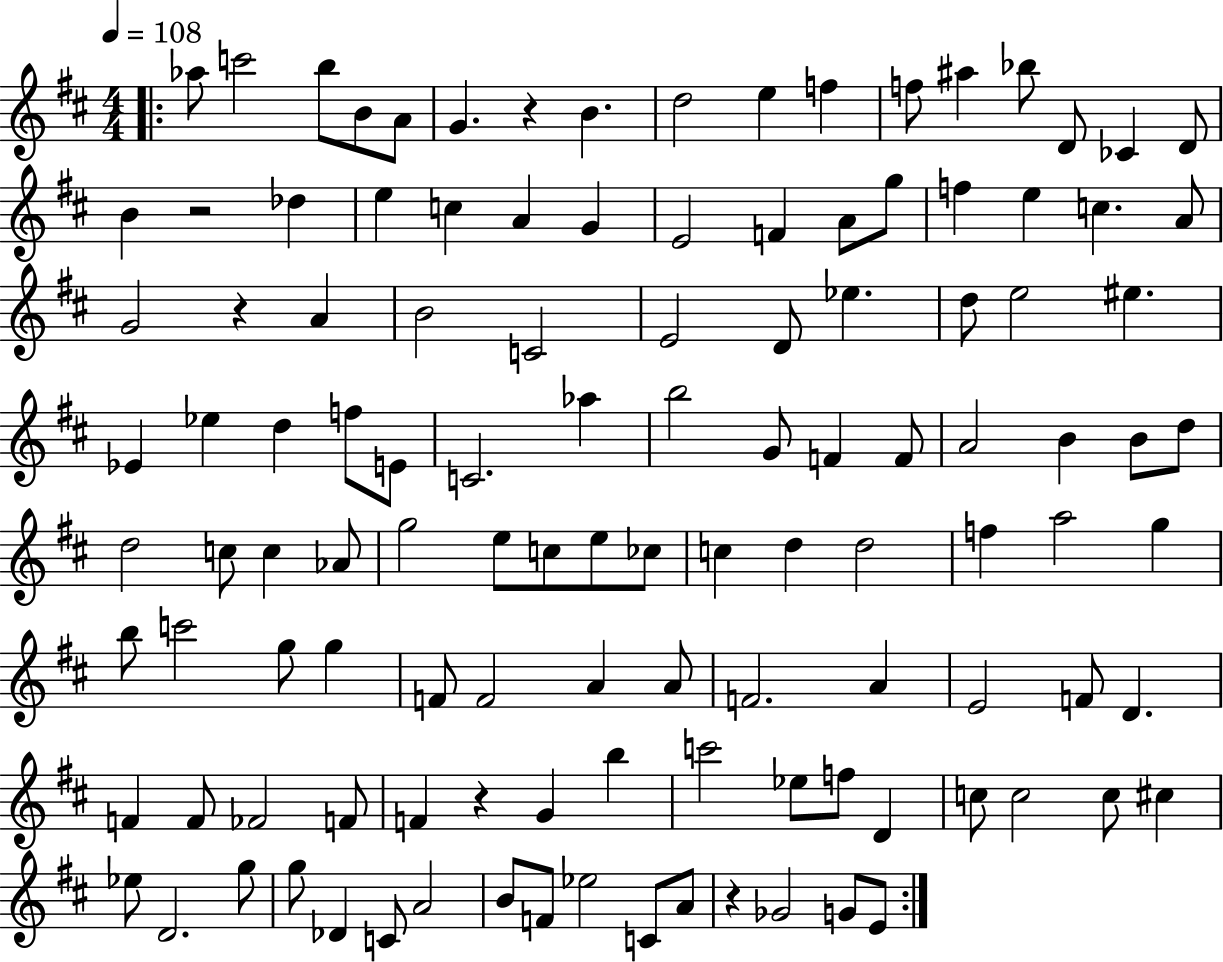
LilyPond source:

{
  \clef treble
  \numericTimeSignature
  \time 4/4
  \key d \major
  \tempo 4 = 108
  \repeat volta 2 { \bar ".|:" aes''8 c'''2 b''8 b'8 a'8 | g'4. r4 b'4. | d''2 e''4 f''4 | f''8 ais''4 bes''8 d'8 ces'4 d'8 | \break b'4 r2 des''4 | e''4 c''4 a'4 g'4 | e'2 f'4 a'8 g''8 | f''4 e''4 c''4. a'8 | \break g'2 r4 a'4 | b'2 c'2 | e'2 d'8 ees''4. | d''8 e''2 eis''4. | \break ees'4 ees''4 d''4 f''8 e'8 | c'2. aes''4 | b''2 g'8 f'4 f'8 | a'2 b'4 b'8 d''8 | \break d''2 c''8 c''4 aes'8 | g''2 e''8 c''8 e''8 ces''8 | c''4 d''4 d''2 | f''4 a''2 g''4 | \break b''8 c'''2 g''8 g''4 | f'8 f'2 a'4 a'8 | f'2. a'4 | e'2 f'8 d'4. | \break f'4 f'8 fes'2 f'8 | f'4 r4 g'4 b''4 | c'''2 ees''8 f''8 d'4 | c''8 c''2 c''8 cis''4 | \break ees''8 d'2. g''8 | g''8 des'4 c'8 a'2 | b'8 f'8 ees''2 c'8 a'8 | r4 ges'2 g'8 e'8 | \break }
}